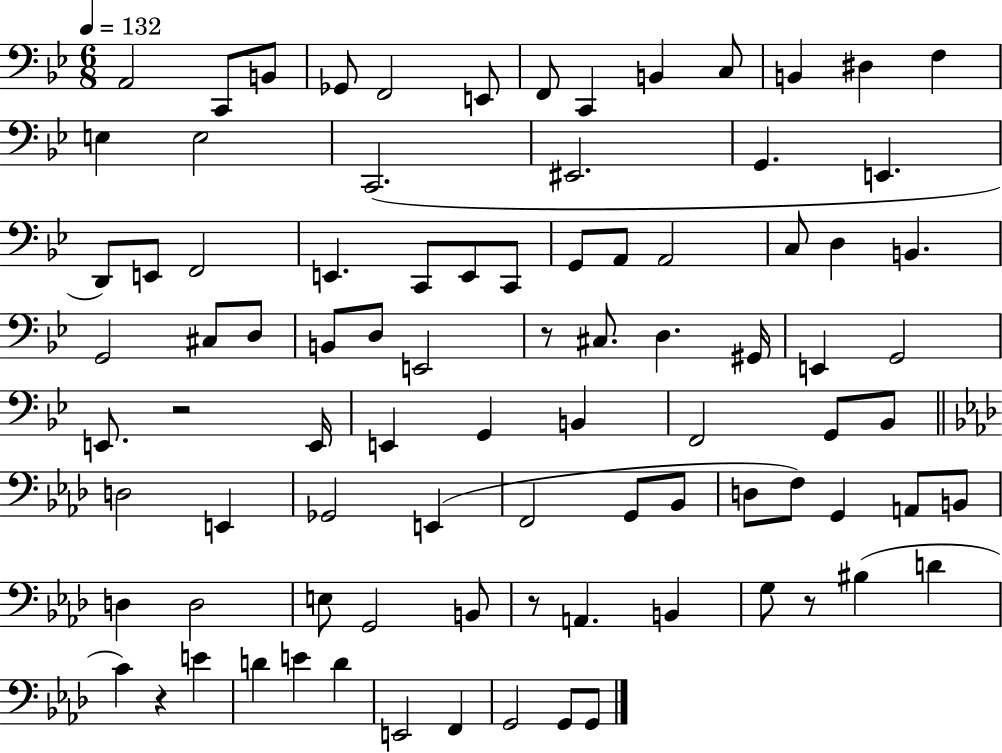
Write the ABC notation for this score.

X:1
T:
M:6/8
L:1/8
Q:1/4=132
K:Bb clef=bass
A,,4 C,, =B,, | _G,, F,,4 =E,, | F,, C,,2 =B,,2 C, | =B,,2 ^D,2 F,2 |
=E,2 =E,4 | (C,,6 | ^E,,6 | G,,3 =E,,3 |
D,,) =E,, F,,4 | =E,,3 C,, =E,, C,, | G,, A,, A,,4 | C, D,2 =B,,3 |
G,,4 ^C, D, | =B,, D, =E,,4 | z ^C,3/2 D,3 ^G,,/2 | =E,,2 G,,4 |
=E,,3/2 z4 =E,,/2 | =E,,2 G,,2 =B,,2 | F,,4 G,, B,, ||
K:Fm clef=bass
=D,4 =E,,2 | _G,,4 (=E,,2 | F,,4 G,, B,, | =D, F,) G,,2 =A,, =B,, |
=D,2 =D,4 | =E, G,,4 =B,, | z =A,,3 =B,,2 | G, z (^B,2 =D2 |
C2) z2 =E2 | =D2 =E2 =D2 | =E,,4 F,,2 | G,,4 G,, G,, |]